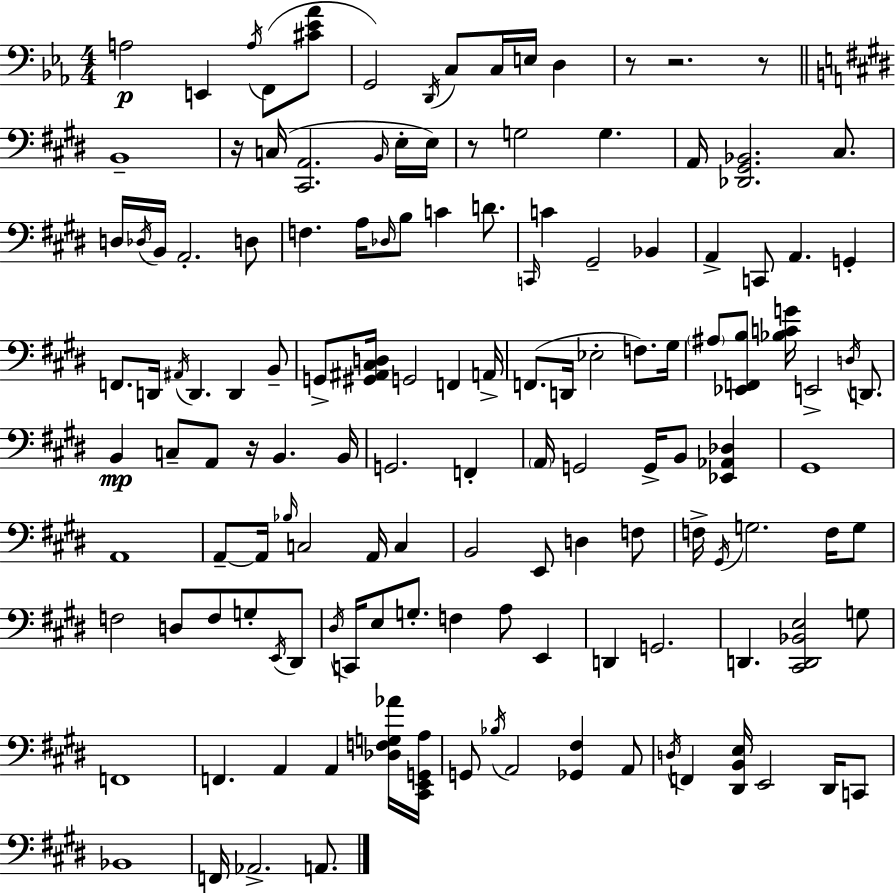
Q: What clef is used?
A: bass